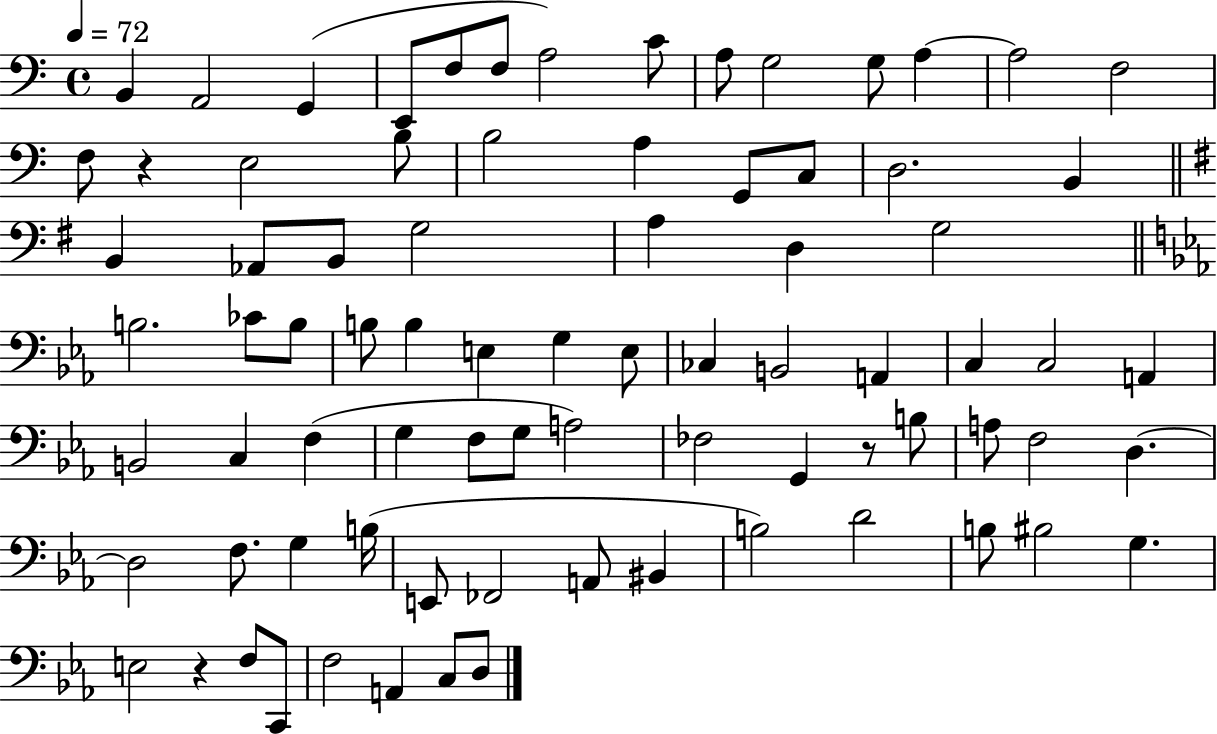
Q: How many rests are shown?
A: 3